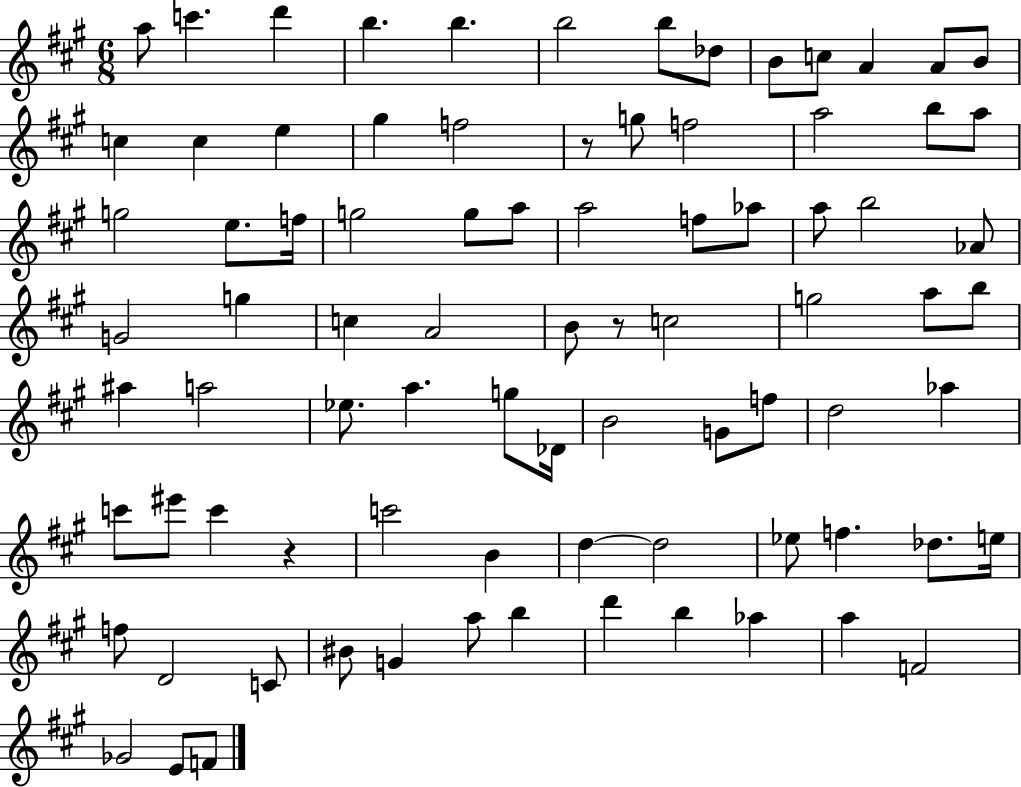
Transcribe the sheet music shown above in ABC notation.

X:1
T:
M:6/8
L:1/8
K:A
a =c'3 d'2 | b3 b3 | b4 b _d | B =c A2 A B |
=c2 =c2 e2 | g2 =f4 | z =g =f4 | a4 b a |
=g4 e3/2 =f/2 | =g4 =g a | a4 =f _a | a b4 _A |
=G4 =g2 | =c2 A4 | B z =c4 | =g4 a b |
^a2 =a4 | _e3/2 a3 =g _D/2 | B4 =G =f | d4 _a2 |
=c' ^e' =c'2 z2 | =c'4 B2 | d2- d4 | _e =f3 _d3/2 =e/2 |
=f D4 =C | ^B =G2 a =b2 | d'2 b2 _a2 | a2 =F4 |
_G4 E =F |]